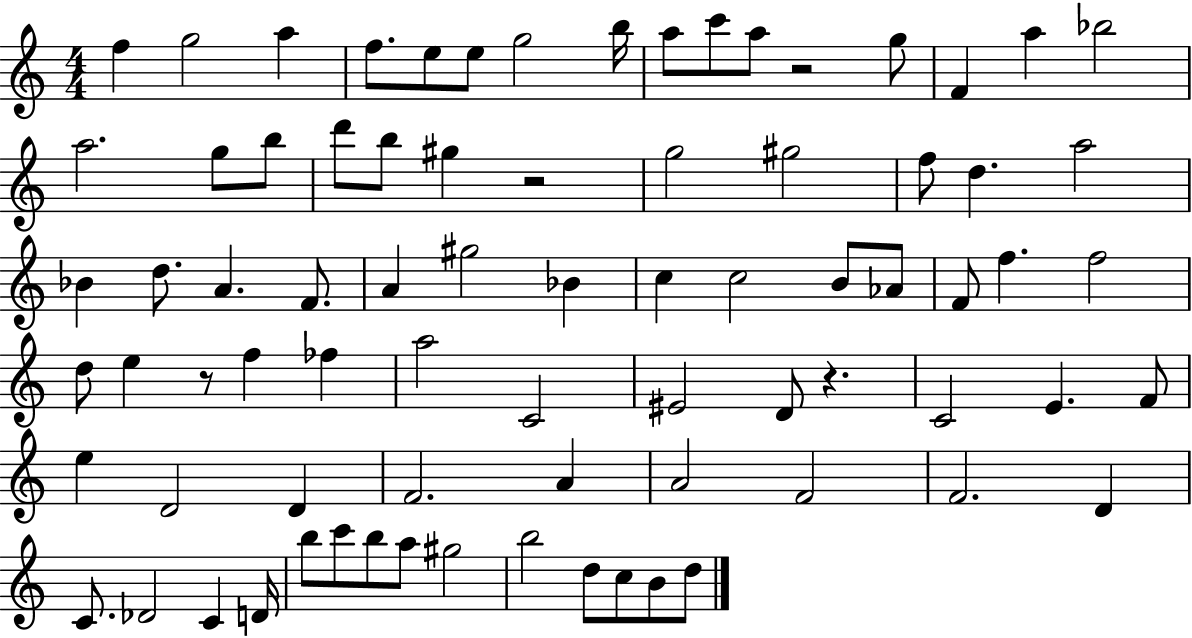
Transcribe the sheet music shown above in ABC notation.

X:1
T:
M:4/4
L:1/8
K:C
f2 g4 a2 | f3/2 e e g4 b/2 | a c' a z4 g | F2 a2 _b4 |
a6 g b | d' b ^g2 z4 | g4 ^g4 | f d3 a4 |
_B2 d3/2 A3 F3/2 | A2 ^g4 _B2 | c2 c4 B _A | F f3 f4 |
d e2 z f2 _f2 | a4 C4 | ^E4 D z3 | C4 E3 F |
e2 D4 D2 | F6 A2 | A4 F4 | F6 D2 |
C3/2 _D4 C2 =D/2 | b c' b a ^g4 | b4 d c B d |]